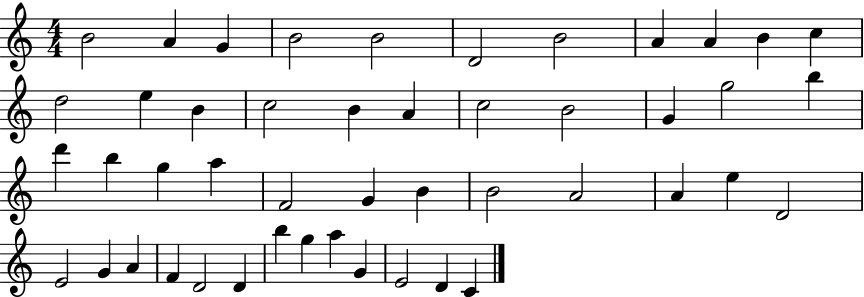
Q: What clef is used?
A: treble